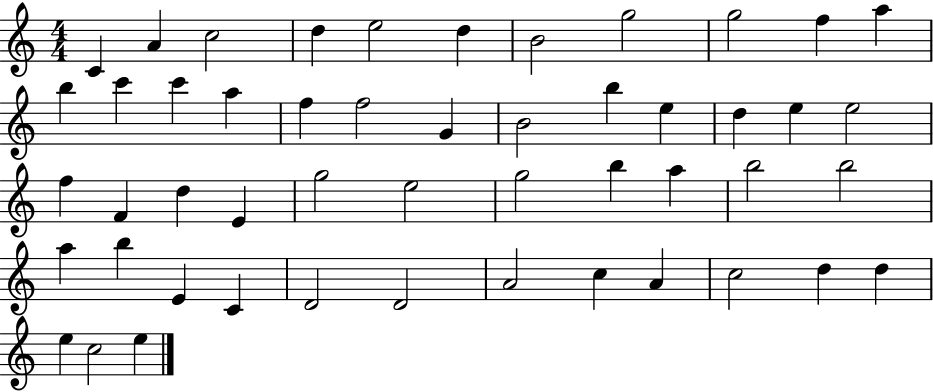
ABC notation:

X:1
T:
M:4/4
L:1/8
K:C
C2 A2 c4 | d2 e4 d2 | B4 g4 | g4 f2 a2 |
b2 c'2 c'2 a2 | f2 f4 G2 | B4 b2 e2 | d2 e2 e4 |
f2 F2 d2 E2 | g4 e4 | g4 b2 a2 | b4 b4 |
a2 b2 E2 C2 | D4 D4 | A4 c2 A2 | c4 d2 d2 |
e2 c4 e2 |]